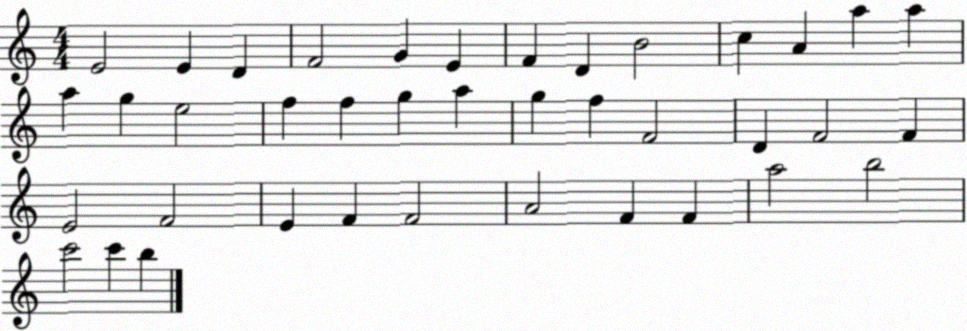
X:1
T:
M:4/4
L:1/8
K:C
E4 E2 D2 | F4 G2 E2 | F2 D2 B4 | c2 A2 a2 a2 |
a2 g2 e4 | f2 f2 g2 a2 | g2 f2 F4 | D2 F4 F2 |
E4 F4 | E2 F2 F4 | A4 F2 F2 | a4 b4 |
c'4 c'2 b2 |]